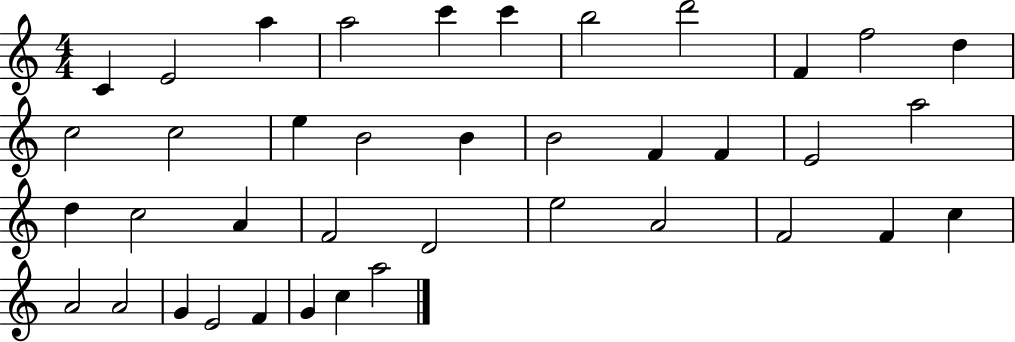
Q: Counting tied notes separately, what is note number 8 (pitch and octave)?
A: D6